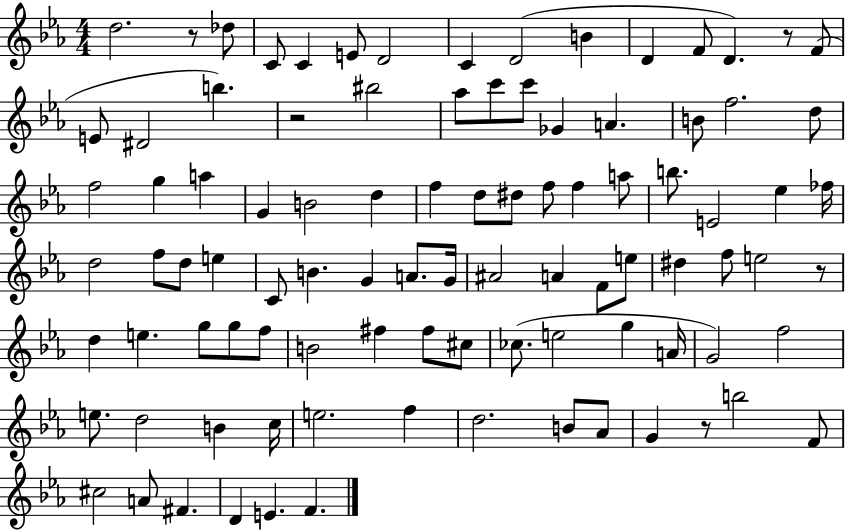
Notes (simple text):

D5/h. R/e Db5/e C4/e C4/q E4/e D4/h C4/q D4/h B4/q D4/q F4/e D4/q. R/e F4/e E4/e D#4/h B5/q. R/h B#5/h Ab5/e C6/e C6/e Gb4/q A4/q. B4/e F5/h. D5/e F5/h G5/q A5/q G4/q B4/h D5/q F5/q D5/e D#5/e F5/e F5/q A5/e B5/e. E4/h Eb5/q Fb5/s D5/h F5/e D5/e E5/q C4/e B4/q. G4/q A4/e. G4/s A#4/h A4/q F4/e E5/e D#5/q F5/e E5/h R/e D5/q E5/q. G5/e G5/e F5/e B4/h F#5/q F#5/e C#5/e Cb5/e. E5/h G5/q A4/s G4/h F5/h E5/e. D5/h B4/q C5/s E5/h. F5/q D5/h. B4/e Ab4/e G4/q R/e B5/h F4/e C#5/h A4/e F#4/q. D4/q E4/q. F4/q.